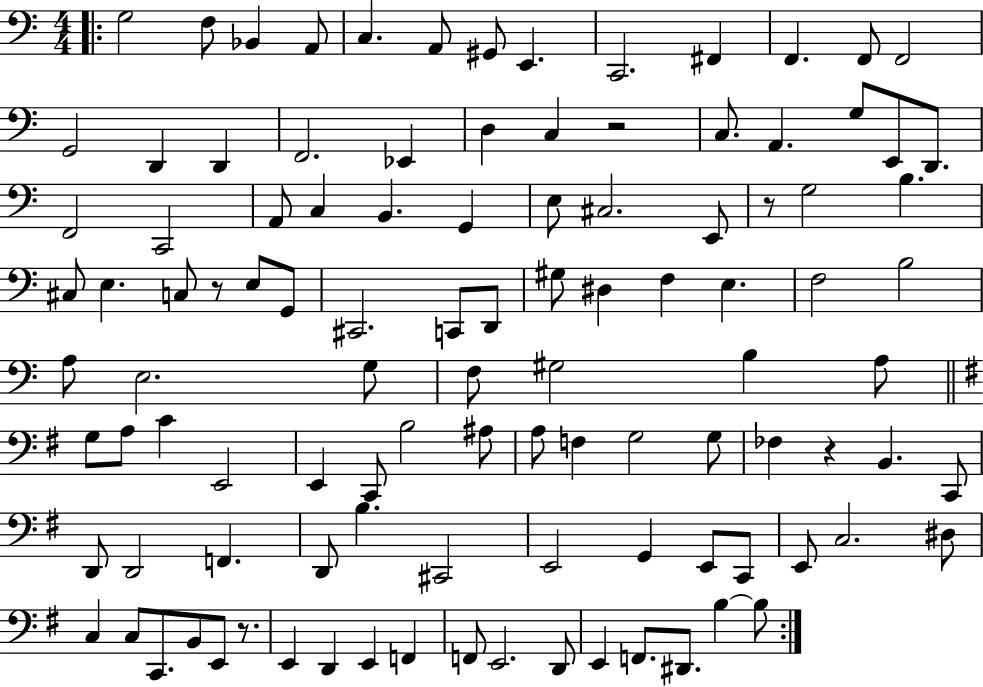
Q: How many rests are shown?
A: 5